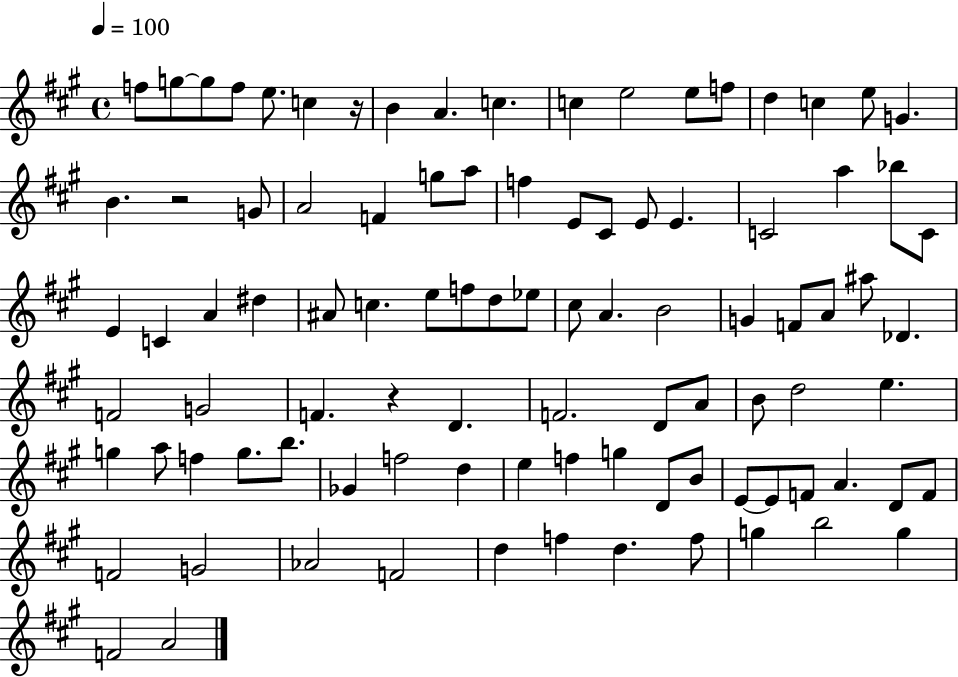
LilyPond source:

{
  \clef treble
  \time 4/4
  \defaultTimeSignature
  \key a \major
  \tempo 4 = 100
  f''8 g''8~ g''8 f''8 e''8. c''4 r16 | b'4 a'4. c''4. | c''4 e''2 e''8 f''8 | d''4 c''4 e''8 g'4. | \break b'4. r2 g'8 | a'2 f'4 g''8 a''8 | f''4 e'8 cis'8 e'8 e'4. | c'2 a''4 bes''8 c'8 | \break e'4 c'4 a'4 dis''4 | ais'8 c''4. e''8 f''8 d''8 ees''8 | cis''8 a'4. b'2 | g'4 f'8 a'8 ais''8 des'4. | \break f'2 g'2 | f'4. r4 d'4. | f'2. d'8 a'8 | b'8 d''2 e''4. | \break g''4 a''8 f''4 g''8. b''8. | ges'4 f''2 d''4 | e''4 f''4 g''4 d'8 b'8 | e'8~ e'8 f'8 a'4. d'8 f'8 | \break f'2 g'2 | aes'2 f'2 | d''4 f''4 d''4. f''8 | g''4 b''2 g''4 | \break f'2 a'2 | \bar "|."
}